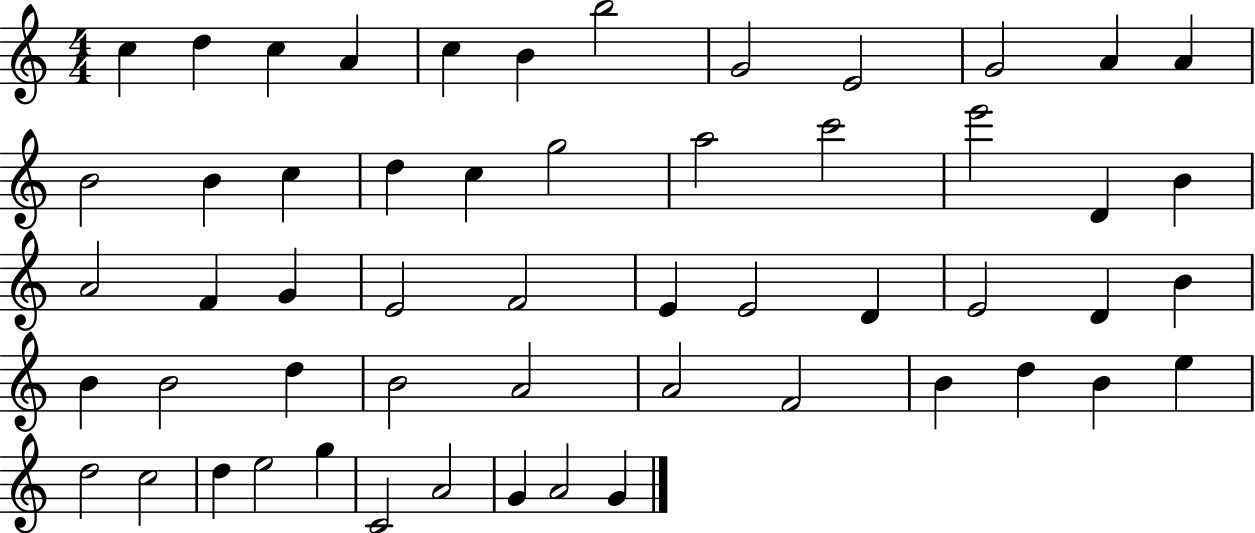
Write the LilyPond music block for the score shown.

{
  \clef treble
  \numericTimeSignature
  \time 4/4
  \key c \major
  c''4 d''4 c''4 a'4 | c''4 b'4 b''2 | g'2 e'2 | g'2 a'4 a'4 | \break b'2 b'4 c''4 | d''4 c''4 g''2 | a''2 c'''2 | e'''2 d'4 b'4 | \break a'2 f'4 g'4 | e'2 f'2 | e'4 e'2 d'4 | e'2 d'4 b'4 | \break b'4 b'2 d''4 | b'2 a'2 | a'2 f'2 | b'4 d''4 b'4 e''4 | \break d''2 c''2 | d''4 e''2 g''4 | c'2 a'2 | g'4 a'2 g'4 | \break \bar "|."
}